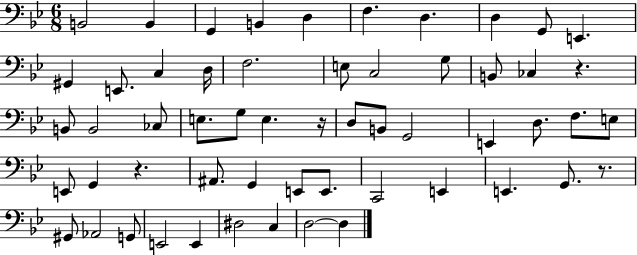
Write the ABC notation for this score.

X:1
T:
M:6/8
L:1/8
K:Bb clef=bass
=B,,4 =B,,2 | G,,2 =B,,2 D,2 | F,3 D,3 | D,2 G,, =E,,3 |
^G,,2 =E,,3/2 C,2 D,/2 | F,6 | =E, C,4 G, | =B,, _C,2 z3 |
=B,, =B,,4 _C, | =E,3/2 G, =E,3 z/2 | D, =B,, G,,4 | =E,,2 D,3/2 F,3/2 =E, |
=E,, G,,2 z3 | ^A,,3/2 G,,2 =E,, =E,,3/2 | C,,4 =E,,2 | =E,,3 G,,3/2 z3/2 |
^G,, _A,,4 =G,, | =E,,4 =E,,2 | ^D,4 C,2 | D,4- D,2 |]